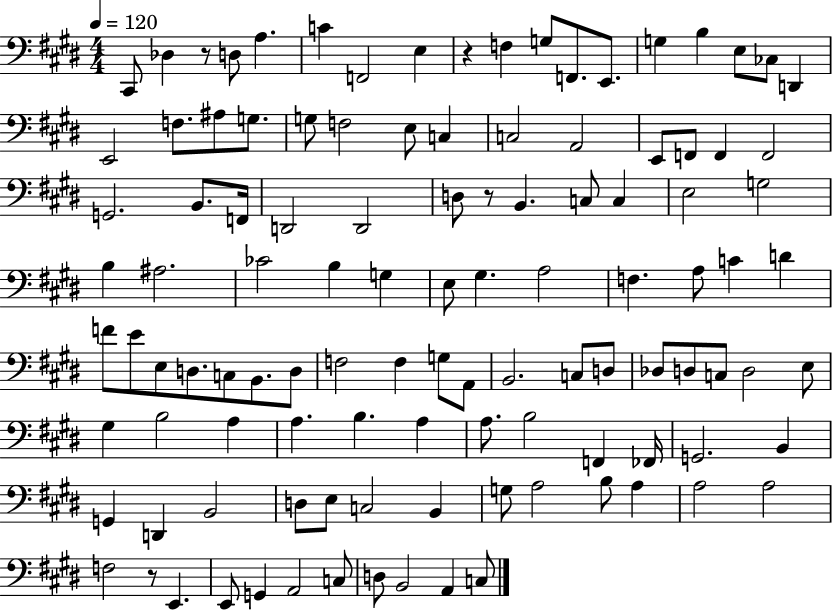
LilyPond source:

{
  \clef bass
  \numericTimeSignature
  \time 4/4
  \key e \major
  \tempo 4 = 120
  cis,8 des4 r8 d8 a4. | c'4 f,2 e4 | r4 f4 g8 f,8. e,8. | g4 b4 e8 ces8 d,4 | \break e,2 f8. ais8 g8. | g8 f2 e8 c4 | c2 a,2 | e,8 f,8 f,4 f,2 | \break g,2. b,8. f,16 | d,2 d,2 | d8 r8 b,4. c8 c4 | e2 g2 | \break b4 ais2. | ces'2 b4 g4 | e8 gis4. a2 | f4. a8 c'4 d'4 | \break f'8 e'8 e8 d8. c8 b,8. d8 | f2 f4 g8 a,8 | b,2. c8 d8 | des8 d8 c8 d2 e8 | \break gis4 b2 a4 | a4. b4. a4 | a8. b2 f,4 fes,16 | g,2. b,4 | \break g,4 d,4 b,2 | d8 e8 c2 b,4 | g8 a2 b8 a4 | a2 a2 | \break f2 r8 e,4. | e,8 g,4 a,2 c8 | d8 b,2 a,4 c8 | \bar "|."
}